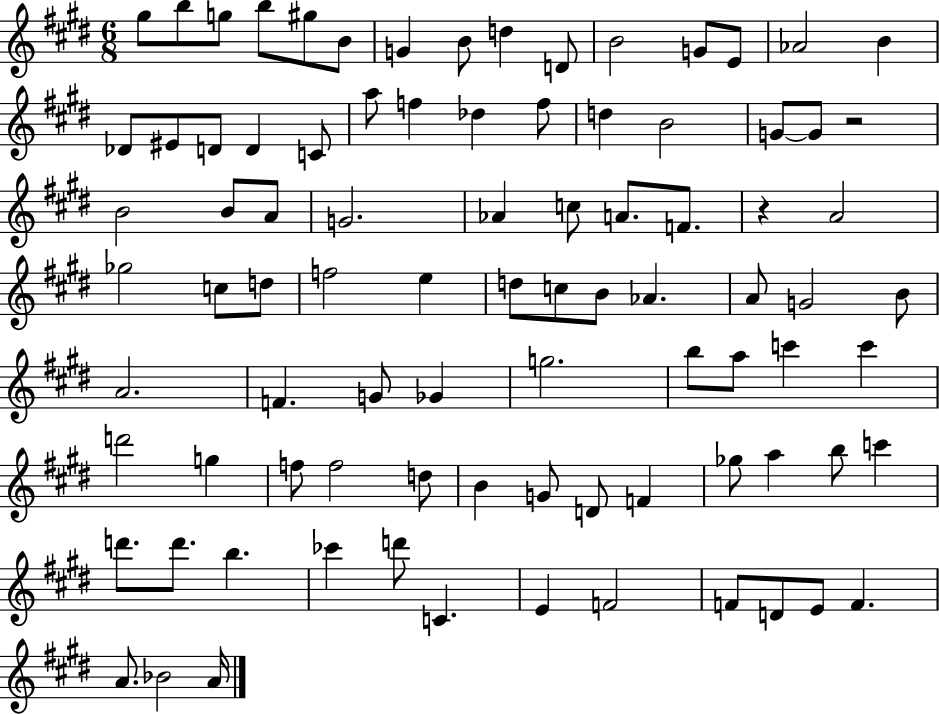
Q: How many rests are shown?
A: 2